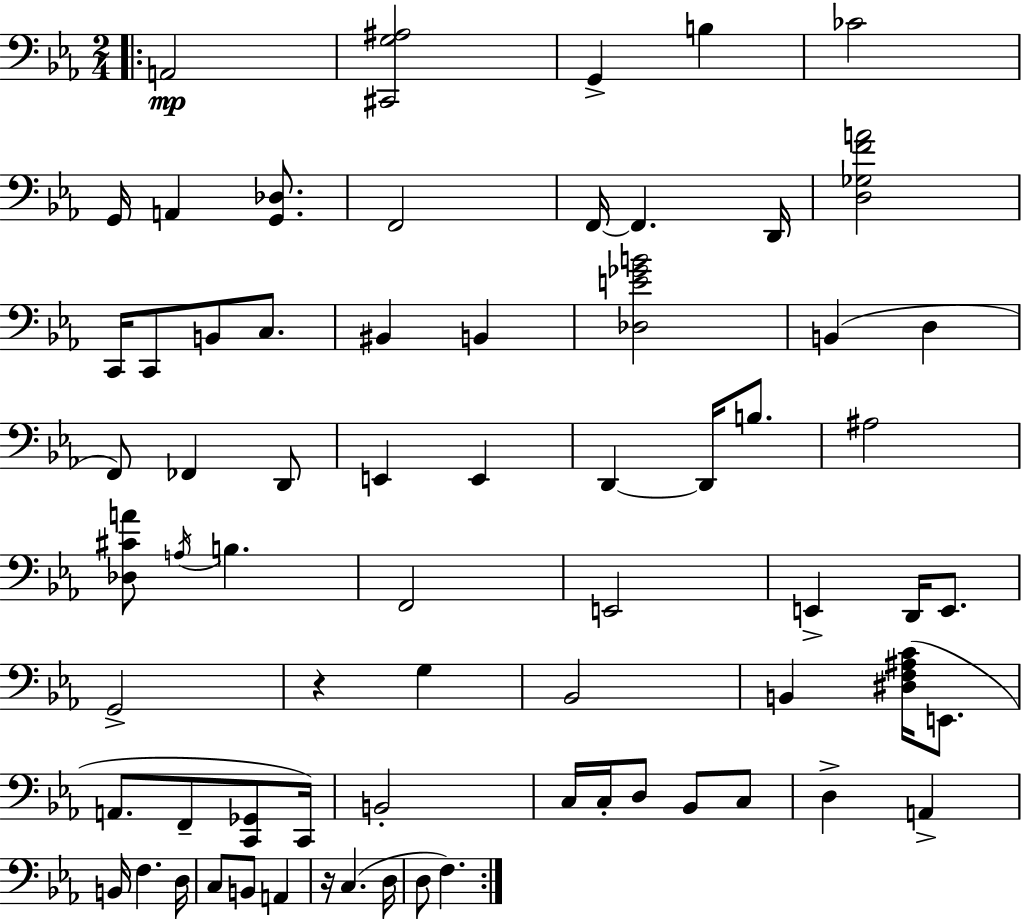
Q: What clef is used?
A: bass